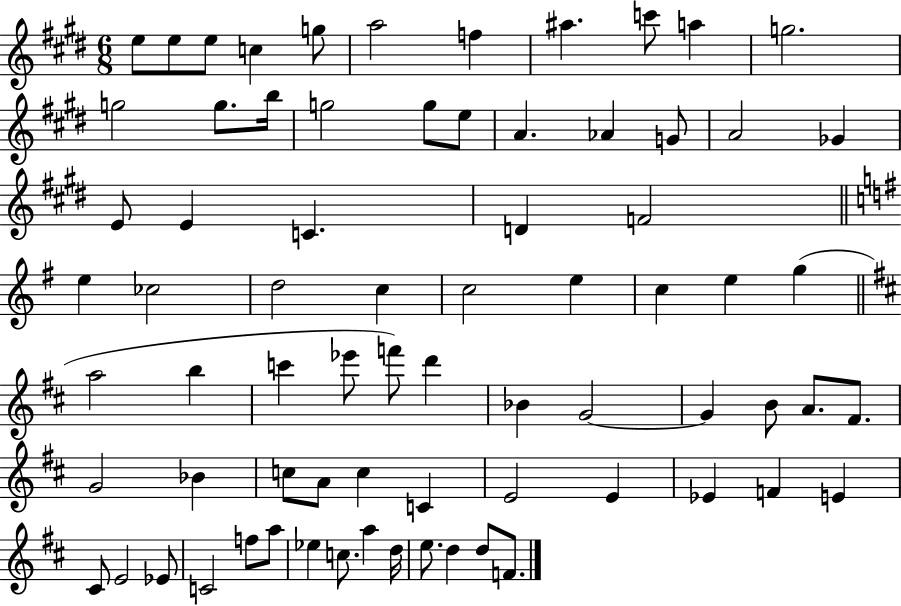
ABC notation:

X:1
T:
M:6/8
L:1/8
K:E
e e e =c2 =g | a4 =f2 | ^a3 =c' =a2 | =g6 |
=g4 =g3/2 b/2 | =g4 =g e | A3 _A2 =G | A4 _G2 |
E E2 =C3 | =D2 =F4 ||
K:G
e2 _c4 | d4 c2 | c4 e2 | c2 e2 (g2 ||
K:D
a4 b2 | =c'2 _e' =f') d'2 | _B2 G4- | G2 B A3/2 F3/2 |
G4 _B2 | =c A =c2 =C2 | E4 E2 | _E2 =F2 =E2 |
C E4 _E | =C4 =f a | _e2 =c3/2 a2 d/2 | e3/2 d2 d =F3/2 |]